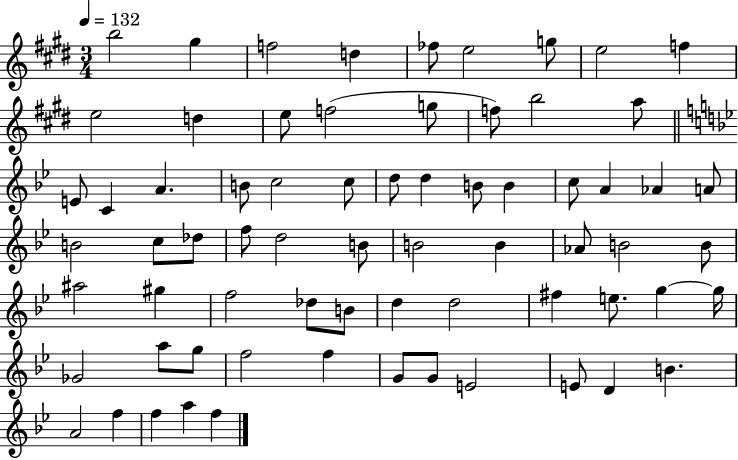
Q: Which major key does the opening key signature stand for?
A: E major